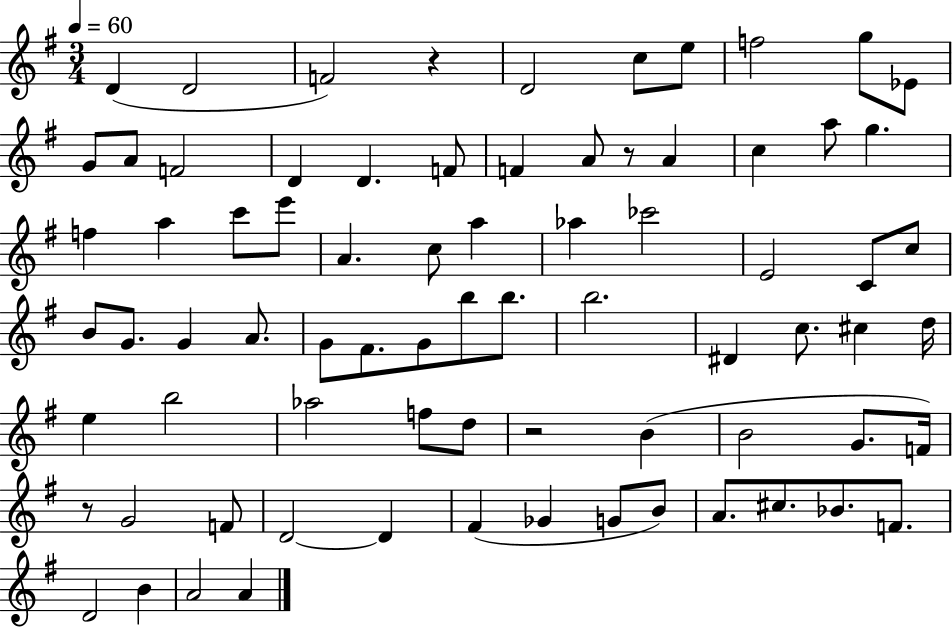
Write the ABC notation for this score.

X:1
T:
M:3/4
L:1/8
Q:1/4=60
K:G
(D2 D4 | =F4) z2 | D4 c e | =f4 g _E |
G A =F4 | D2 D3 =F | =F2 A z A2 | c2 a g3 |
=f2 a2 c' e' | A3 c a2 | _a2 _c'4 | E4 C c |
B G3/2 G2 A3/2 | G F3/2 G b b3/2 | b6 | ^D2 c3/2 ^c2 =d/2 |
e2 b4 | _a4 =f d | z4 (B2 | B4 G3/2 =F/2) |
z G4 =F | D4- D2 | (F2 _G2 =G B) | A3/2 ^c3/2 _B3/2 =F3/2 |
D4 B2 | A4 A2 |]